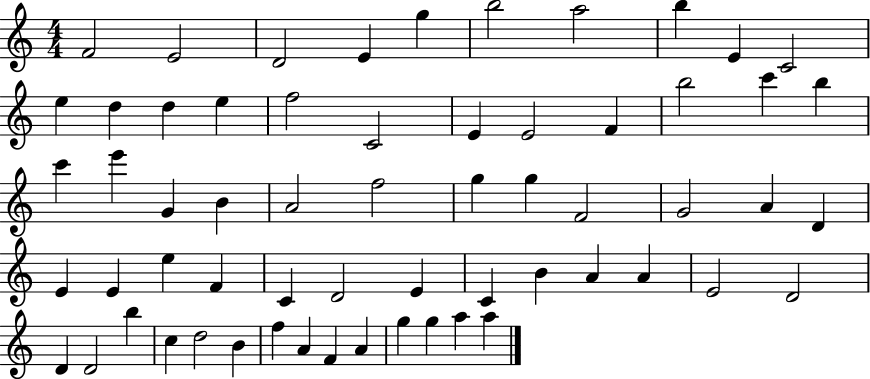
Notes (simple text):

F4/h E4/h D4/h E4/q G5/q B5/h A5/h B5/q E4/q C4/h E5/q D5/q D5/q E5/q F5/h C4/h E4/q E4/h F4/q B5/h C6/q B5/q C6/q E6/q G4/q B4/q A4/h F5/h G5/q G5/q F4/h G4/h A4/q D4/q E4/q E4/q E5/q F4/q C4/q D4/h E4/q C4/q B4/q A4/q A4/q E4/h D4/h D4/q D4/h B5/q C5/q D5/h B4/q F5/q A4/q F4/q A4/q G5/q G5/q A5/q A5/q